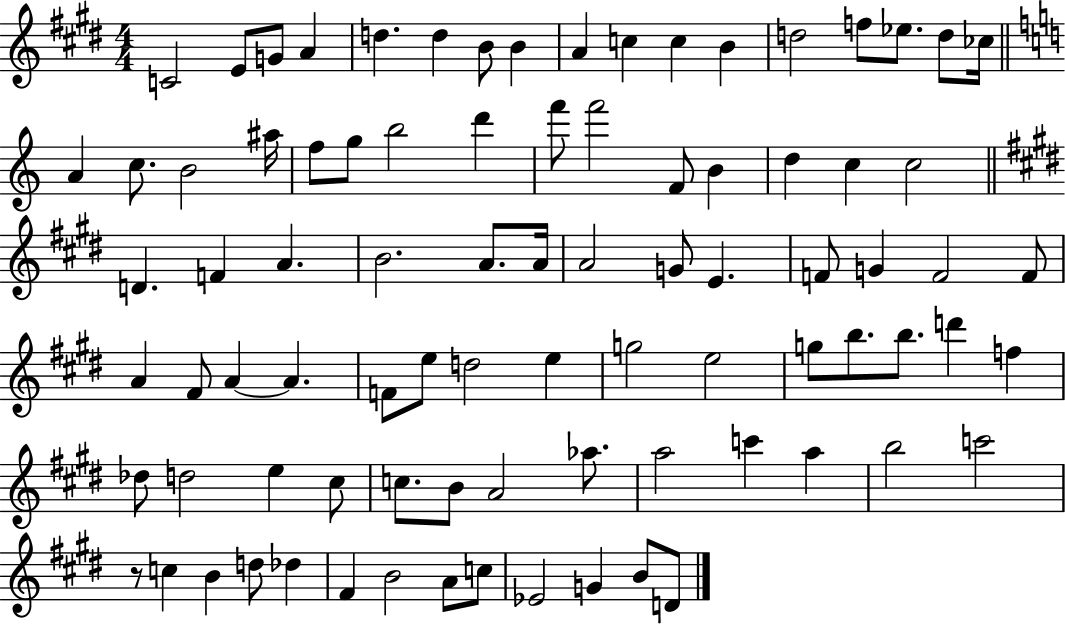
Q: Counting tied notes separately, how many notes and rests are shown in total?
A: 86